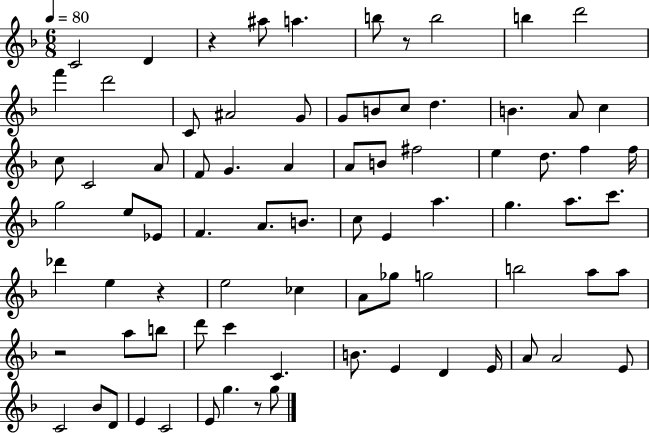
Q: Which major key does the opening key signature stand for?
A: F major